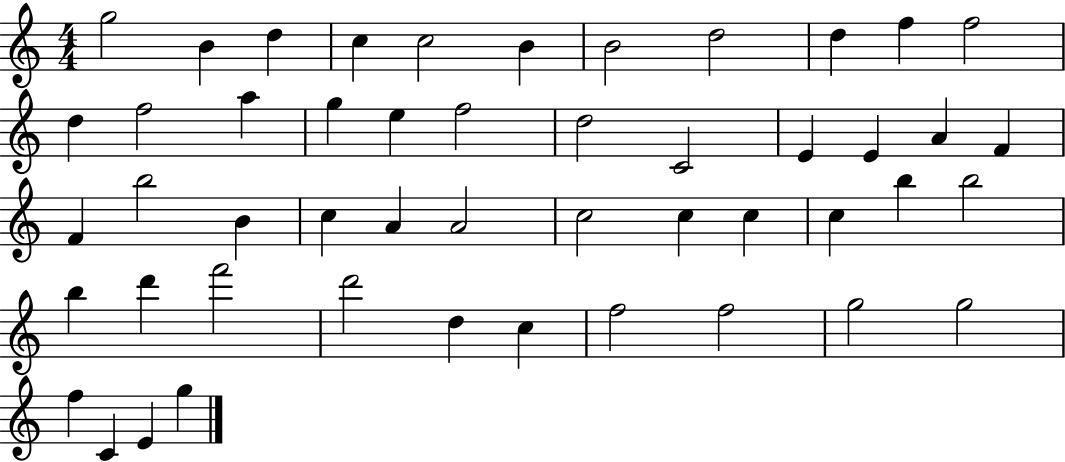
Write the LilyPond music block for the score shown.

{
  \clef treble
  \numericTimeSignature
  \time 4/4
  \key c \major
  g''2 b'4 d''4 | c''4 c''2 b'4 | b'2 d''2 | d''4 f''4 f''2 | \break d''4 f''2 a''4 | g''4 e''4 f''2 | d''2 c'2 | e'4 e'4 a'4 f'4 | \break f'4 b''2 b'4 | c''4 a'4 a'2 | c''2 c''4 c''4 | c''4 b''4 b''2 | \break b''4 d'''4 f'''2 | d'''2 d''4 c''4 | f''2 f''2 | g''2 g''2 | \break f''4 c'4 e'4 g''4 | \bar "|."
}